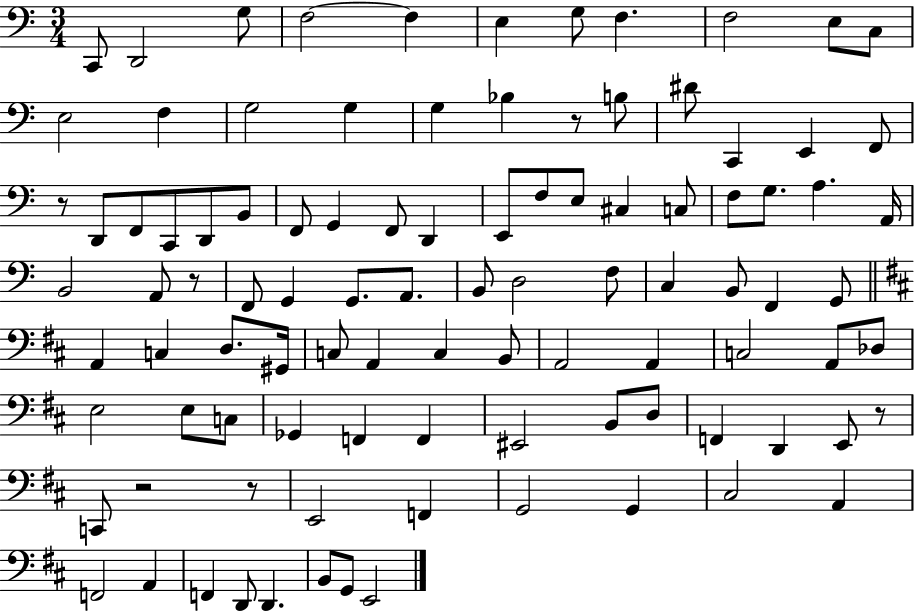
{
  \clef bass
  \numericTimeSignature
  \time 3/4
  \key c \major
  c,8 d,2 g8 | f2~ f4 | e4 g8 f4. | f2 e8 c8 | \break e2 f4 | g2 g4 | g4 bes4 r8 b8 | dis'8 c,4 e,4 f,8 | \break r8 d,8 f,8 c,8 d,8 b,8 | f,8 g,4 f,8 d,4 | e,8 f8 e8 cis4 c8 | f8 g8. a4. a,16 | \break b,2 a,8 r8 | f,8 g,4 g,8. a,8. | b,8 d2 f8 | c4 b,8 f,4 g,8 | \break \bar "||" \break \key d \major a,4 c4 d8. gis,16 | c8 a,4 c4 b,8 | a,2 a,4 | c2 a,8 des8 | \break e2 e8 c8 | ges,4 f,4 f,4 | eis,2 b,8 d8 | f,4 d,4 e,8 r8 | \break c,8 r2 r8 | e,2 f,4 | g,2 g,4 | cis2 a,4 | \break f,2 a,4 | f,4 d,8 d,4. | b,8 g,8 e,2 | \bar "|."
}